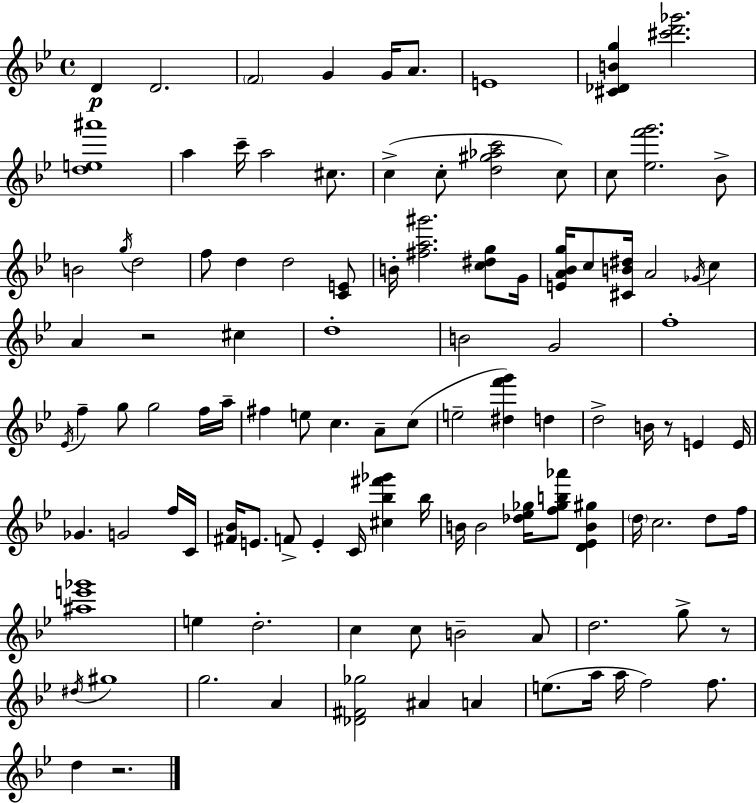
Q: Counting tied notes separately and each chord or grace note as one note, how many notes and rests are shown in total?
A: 108